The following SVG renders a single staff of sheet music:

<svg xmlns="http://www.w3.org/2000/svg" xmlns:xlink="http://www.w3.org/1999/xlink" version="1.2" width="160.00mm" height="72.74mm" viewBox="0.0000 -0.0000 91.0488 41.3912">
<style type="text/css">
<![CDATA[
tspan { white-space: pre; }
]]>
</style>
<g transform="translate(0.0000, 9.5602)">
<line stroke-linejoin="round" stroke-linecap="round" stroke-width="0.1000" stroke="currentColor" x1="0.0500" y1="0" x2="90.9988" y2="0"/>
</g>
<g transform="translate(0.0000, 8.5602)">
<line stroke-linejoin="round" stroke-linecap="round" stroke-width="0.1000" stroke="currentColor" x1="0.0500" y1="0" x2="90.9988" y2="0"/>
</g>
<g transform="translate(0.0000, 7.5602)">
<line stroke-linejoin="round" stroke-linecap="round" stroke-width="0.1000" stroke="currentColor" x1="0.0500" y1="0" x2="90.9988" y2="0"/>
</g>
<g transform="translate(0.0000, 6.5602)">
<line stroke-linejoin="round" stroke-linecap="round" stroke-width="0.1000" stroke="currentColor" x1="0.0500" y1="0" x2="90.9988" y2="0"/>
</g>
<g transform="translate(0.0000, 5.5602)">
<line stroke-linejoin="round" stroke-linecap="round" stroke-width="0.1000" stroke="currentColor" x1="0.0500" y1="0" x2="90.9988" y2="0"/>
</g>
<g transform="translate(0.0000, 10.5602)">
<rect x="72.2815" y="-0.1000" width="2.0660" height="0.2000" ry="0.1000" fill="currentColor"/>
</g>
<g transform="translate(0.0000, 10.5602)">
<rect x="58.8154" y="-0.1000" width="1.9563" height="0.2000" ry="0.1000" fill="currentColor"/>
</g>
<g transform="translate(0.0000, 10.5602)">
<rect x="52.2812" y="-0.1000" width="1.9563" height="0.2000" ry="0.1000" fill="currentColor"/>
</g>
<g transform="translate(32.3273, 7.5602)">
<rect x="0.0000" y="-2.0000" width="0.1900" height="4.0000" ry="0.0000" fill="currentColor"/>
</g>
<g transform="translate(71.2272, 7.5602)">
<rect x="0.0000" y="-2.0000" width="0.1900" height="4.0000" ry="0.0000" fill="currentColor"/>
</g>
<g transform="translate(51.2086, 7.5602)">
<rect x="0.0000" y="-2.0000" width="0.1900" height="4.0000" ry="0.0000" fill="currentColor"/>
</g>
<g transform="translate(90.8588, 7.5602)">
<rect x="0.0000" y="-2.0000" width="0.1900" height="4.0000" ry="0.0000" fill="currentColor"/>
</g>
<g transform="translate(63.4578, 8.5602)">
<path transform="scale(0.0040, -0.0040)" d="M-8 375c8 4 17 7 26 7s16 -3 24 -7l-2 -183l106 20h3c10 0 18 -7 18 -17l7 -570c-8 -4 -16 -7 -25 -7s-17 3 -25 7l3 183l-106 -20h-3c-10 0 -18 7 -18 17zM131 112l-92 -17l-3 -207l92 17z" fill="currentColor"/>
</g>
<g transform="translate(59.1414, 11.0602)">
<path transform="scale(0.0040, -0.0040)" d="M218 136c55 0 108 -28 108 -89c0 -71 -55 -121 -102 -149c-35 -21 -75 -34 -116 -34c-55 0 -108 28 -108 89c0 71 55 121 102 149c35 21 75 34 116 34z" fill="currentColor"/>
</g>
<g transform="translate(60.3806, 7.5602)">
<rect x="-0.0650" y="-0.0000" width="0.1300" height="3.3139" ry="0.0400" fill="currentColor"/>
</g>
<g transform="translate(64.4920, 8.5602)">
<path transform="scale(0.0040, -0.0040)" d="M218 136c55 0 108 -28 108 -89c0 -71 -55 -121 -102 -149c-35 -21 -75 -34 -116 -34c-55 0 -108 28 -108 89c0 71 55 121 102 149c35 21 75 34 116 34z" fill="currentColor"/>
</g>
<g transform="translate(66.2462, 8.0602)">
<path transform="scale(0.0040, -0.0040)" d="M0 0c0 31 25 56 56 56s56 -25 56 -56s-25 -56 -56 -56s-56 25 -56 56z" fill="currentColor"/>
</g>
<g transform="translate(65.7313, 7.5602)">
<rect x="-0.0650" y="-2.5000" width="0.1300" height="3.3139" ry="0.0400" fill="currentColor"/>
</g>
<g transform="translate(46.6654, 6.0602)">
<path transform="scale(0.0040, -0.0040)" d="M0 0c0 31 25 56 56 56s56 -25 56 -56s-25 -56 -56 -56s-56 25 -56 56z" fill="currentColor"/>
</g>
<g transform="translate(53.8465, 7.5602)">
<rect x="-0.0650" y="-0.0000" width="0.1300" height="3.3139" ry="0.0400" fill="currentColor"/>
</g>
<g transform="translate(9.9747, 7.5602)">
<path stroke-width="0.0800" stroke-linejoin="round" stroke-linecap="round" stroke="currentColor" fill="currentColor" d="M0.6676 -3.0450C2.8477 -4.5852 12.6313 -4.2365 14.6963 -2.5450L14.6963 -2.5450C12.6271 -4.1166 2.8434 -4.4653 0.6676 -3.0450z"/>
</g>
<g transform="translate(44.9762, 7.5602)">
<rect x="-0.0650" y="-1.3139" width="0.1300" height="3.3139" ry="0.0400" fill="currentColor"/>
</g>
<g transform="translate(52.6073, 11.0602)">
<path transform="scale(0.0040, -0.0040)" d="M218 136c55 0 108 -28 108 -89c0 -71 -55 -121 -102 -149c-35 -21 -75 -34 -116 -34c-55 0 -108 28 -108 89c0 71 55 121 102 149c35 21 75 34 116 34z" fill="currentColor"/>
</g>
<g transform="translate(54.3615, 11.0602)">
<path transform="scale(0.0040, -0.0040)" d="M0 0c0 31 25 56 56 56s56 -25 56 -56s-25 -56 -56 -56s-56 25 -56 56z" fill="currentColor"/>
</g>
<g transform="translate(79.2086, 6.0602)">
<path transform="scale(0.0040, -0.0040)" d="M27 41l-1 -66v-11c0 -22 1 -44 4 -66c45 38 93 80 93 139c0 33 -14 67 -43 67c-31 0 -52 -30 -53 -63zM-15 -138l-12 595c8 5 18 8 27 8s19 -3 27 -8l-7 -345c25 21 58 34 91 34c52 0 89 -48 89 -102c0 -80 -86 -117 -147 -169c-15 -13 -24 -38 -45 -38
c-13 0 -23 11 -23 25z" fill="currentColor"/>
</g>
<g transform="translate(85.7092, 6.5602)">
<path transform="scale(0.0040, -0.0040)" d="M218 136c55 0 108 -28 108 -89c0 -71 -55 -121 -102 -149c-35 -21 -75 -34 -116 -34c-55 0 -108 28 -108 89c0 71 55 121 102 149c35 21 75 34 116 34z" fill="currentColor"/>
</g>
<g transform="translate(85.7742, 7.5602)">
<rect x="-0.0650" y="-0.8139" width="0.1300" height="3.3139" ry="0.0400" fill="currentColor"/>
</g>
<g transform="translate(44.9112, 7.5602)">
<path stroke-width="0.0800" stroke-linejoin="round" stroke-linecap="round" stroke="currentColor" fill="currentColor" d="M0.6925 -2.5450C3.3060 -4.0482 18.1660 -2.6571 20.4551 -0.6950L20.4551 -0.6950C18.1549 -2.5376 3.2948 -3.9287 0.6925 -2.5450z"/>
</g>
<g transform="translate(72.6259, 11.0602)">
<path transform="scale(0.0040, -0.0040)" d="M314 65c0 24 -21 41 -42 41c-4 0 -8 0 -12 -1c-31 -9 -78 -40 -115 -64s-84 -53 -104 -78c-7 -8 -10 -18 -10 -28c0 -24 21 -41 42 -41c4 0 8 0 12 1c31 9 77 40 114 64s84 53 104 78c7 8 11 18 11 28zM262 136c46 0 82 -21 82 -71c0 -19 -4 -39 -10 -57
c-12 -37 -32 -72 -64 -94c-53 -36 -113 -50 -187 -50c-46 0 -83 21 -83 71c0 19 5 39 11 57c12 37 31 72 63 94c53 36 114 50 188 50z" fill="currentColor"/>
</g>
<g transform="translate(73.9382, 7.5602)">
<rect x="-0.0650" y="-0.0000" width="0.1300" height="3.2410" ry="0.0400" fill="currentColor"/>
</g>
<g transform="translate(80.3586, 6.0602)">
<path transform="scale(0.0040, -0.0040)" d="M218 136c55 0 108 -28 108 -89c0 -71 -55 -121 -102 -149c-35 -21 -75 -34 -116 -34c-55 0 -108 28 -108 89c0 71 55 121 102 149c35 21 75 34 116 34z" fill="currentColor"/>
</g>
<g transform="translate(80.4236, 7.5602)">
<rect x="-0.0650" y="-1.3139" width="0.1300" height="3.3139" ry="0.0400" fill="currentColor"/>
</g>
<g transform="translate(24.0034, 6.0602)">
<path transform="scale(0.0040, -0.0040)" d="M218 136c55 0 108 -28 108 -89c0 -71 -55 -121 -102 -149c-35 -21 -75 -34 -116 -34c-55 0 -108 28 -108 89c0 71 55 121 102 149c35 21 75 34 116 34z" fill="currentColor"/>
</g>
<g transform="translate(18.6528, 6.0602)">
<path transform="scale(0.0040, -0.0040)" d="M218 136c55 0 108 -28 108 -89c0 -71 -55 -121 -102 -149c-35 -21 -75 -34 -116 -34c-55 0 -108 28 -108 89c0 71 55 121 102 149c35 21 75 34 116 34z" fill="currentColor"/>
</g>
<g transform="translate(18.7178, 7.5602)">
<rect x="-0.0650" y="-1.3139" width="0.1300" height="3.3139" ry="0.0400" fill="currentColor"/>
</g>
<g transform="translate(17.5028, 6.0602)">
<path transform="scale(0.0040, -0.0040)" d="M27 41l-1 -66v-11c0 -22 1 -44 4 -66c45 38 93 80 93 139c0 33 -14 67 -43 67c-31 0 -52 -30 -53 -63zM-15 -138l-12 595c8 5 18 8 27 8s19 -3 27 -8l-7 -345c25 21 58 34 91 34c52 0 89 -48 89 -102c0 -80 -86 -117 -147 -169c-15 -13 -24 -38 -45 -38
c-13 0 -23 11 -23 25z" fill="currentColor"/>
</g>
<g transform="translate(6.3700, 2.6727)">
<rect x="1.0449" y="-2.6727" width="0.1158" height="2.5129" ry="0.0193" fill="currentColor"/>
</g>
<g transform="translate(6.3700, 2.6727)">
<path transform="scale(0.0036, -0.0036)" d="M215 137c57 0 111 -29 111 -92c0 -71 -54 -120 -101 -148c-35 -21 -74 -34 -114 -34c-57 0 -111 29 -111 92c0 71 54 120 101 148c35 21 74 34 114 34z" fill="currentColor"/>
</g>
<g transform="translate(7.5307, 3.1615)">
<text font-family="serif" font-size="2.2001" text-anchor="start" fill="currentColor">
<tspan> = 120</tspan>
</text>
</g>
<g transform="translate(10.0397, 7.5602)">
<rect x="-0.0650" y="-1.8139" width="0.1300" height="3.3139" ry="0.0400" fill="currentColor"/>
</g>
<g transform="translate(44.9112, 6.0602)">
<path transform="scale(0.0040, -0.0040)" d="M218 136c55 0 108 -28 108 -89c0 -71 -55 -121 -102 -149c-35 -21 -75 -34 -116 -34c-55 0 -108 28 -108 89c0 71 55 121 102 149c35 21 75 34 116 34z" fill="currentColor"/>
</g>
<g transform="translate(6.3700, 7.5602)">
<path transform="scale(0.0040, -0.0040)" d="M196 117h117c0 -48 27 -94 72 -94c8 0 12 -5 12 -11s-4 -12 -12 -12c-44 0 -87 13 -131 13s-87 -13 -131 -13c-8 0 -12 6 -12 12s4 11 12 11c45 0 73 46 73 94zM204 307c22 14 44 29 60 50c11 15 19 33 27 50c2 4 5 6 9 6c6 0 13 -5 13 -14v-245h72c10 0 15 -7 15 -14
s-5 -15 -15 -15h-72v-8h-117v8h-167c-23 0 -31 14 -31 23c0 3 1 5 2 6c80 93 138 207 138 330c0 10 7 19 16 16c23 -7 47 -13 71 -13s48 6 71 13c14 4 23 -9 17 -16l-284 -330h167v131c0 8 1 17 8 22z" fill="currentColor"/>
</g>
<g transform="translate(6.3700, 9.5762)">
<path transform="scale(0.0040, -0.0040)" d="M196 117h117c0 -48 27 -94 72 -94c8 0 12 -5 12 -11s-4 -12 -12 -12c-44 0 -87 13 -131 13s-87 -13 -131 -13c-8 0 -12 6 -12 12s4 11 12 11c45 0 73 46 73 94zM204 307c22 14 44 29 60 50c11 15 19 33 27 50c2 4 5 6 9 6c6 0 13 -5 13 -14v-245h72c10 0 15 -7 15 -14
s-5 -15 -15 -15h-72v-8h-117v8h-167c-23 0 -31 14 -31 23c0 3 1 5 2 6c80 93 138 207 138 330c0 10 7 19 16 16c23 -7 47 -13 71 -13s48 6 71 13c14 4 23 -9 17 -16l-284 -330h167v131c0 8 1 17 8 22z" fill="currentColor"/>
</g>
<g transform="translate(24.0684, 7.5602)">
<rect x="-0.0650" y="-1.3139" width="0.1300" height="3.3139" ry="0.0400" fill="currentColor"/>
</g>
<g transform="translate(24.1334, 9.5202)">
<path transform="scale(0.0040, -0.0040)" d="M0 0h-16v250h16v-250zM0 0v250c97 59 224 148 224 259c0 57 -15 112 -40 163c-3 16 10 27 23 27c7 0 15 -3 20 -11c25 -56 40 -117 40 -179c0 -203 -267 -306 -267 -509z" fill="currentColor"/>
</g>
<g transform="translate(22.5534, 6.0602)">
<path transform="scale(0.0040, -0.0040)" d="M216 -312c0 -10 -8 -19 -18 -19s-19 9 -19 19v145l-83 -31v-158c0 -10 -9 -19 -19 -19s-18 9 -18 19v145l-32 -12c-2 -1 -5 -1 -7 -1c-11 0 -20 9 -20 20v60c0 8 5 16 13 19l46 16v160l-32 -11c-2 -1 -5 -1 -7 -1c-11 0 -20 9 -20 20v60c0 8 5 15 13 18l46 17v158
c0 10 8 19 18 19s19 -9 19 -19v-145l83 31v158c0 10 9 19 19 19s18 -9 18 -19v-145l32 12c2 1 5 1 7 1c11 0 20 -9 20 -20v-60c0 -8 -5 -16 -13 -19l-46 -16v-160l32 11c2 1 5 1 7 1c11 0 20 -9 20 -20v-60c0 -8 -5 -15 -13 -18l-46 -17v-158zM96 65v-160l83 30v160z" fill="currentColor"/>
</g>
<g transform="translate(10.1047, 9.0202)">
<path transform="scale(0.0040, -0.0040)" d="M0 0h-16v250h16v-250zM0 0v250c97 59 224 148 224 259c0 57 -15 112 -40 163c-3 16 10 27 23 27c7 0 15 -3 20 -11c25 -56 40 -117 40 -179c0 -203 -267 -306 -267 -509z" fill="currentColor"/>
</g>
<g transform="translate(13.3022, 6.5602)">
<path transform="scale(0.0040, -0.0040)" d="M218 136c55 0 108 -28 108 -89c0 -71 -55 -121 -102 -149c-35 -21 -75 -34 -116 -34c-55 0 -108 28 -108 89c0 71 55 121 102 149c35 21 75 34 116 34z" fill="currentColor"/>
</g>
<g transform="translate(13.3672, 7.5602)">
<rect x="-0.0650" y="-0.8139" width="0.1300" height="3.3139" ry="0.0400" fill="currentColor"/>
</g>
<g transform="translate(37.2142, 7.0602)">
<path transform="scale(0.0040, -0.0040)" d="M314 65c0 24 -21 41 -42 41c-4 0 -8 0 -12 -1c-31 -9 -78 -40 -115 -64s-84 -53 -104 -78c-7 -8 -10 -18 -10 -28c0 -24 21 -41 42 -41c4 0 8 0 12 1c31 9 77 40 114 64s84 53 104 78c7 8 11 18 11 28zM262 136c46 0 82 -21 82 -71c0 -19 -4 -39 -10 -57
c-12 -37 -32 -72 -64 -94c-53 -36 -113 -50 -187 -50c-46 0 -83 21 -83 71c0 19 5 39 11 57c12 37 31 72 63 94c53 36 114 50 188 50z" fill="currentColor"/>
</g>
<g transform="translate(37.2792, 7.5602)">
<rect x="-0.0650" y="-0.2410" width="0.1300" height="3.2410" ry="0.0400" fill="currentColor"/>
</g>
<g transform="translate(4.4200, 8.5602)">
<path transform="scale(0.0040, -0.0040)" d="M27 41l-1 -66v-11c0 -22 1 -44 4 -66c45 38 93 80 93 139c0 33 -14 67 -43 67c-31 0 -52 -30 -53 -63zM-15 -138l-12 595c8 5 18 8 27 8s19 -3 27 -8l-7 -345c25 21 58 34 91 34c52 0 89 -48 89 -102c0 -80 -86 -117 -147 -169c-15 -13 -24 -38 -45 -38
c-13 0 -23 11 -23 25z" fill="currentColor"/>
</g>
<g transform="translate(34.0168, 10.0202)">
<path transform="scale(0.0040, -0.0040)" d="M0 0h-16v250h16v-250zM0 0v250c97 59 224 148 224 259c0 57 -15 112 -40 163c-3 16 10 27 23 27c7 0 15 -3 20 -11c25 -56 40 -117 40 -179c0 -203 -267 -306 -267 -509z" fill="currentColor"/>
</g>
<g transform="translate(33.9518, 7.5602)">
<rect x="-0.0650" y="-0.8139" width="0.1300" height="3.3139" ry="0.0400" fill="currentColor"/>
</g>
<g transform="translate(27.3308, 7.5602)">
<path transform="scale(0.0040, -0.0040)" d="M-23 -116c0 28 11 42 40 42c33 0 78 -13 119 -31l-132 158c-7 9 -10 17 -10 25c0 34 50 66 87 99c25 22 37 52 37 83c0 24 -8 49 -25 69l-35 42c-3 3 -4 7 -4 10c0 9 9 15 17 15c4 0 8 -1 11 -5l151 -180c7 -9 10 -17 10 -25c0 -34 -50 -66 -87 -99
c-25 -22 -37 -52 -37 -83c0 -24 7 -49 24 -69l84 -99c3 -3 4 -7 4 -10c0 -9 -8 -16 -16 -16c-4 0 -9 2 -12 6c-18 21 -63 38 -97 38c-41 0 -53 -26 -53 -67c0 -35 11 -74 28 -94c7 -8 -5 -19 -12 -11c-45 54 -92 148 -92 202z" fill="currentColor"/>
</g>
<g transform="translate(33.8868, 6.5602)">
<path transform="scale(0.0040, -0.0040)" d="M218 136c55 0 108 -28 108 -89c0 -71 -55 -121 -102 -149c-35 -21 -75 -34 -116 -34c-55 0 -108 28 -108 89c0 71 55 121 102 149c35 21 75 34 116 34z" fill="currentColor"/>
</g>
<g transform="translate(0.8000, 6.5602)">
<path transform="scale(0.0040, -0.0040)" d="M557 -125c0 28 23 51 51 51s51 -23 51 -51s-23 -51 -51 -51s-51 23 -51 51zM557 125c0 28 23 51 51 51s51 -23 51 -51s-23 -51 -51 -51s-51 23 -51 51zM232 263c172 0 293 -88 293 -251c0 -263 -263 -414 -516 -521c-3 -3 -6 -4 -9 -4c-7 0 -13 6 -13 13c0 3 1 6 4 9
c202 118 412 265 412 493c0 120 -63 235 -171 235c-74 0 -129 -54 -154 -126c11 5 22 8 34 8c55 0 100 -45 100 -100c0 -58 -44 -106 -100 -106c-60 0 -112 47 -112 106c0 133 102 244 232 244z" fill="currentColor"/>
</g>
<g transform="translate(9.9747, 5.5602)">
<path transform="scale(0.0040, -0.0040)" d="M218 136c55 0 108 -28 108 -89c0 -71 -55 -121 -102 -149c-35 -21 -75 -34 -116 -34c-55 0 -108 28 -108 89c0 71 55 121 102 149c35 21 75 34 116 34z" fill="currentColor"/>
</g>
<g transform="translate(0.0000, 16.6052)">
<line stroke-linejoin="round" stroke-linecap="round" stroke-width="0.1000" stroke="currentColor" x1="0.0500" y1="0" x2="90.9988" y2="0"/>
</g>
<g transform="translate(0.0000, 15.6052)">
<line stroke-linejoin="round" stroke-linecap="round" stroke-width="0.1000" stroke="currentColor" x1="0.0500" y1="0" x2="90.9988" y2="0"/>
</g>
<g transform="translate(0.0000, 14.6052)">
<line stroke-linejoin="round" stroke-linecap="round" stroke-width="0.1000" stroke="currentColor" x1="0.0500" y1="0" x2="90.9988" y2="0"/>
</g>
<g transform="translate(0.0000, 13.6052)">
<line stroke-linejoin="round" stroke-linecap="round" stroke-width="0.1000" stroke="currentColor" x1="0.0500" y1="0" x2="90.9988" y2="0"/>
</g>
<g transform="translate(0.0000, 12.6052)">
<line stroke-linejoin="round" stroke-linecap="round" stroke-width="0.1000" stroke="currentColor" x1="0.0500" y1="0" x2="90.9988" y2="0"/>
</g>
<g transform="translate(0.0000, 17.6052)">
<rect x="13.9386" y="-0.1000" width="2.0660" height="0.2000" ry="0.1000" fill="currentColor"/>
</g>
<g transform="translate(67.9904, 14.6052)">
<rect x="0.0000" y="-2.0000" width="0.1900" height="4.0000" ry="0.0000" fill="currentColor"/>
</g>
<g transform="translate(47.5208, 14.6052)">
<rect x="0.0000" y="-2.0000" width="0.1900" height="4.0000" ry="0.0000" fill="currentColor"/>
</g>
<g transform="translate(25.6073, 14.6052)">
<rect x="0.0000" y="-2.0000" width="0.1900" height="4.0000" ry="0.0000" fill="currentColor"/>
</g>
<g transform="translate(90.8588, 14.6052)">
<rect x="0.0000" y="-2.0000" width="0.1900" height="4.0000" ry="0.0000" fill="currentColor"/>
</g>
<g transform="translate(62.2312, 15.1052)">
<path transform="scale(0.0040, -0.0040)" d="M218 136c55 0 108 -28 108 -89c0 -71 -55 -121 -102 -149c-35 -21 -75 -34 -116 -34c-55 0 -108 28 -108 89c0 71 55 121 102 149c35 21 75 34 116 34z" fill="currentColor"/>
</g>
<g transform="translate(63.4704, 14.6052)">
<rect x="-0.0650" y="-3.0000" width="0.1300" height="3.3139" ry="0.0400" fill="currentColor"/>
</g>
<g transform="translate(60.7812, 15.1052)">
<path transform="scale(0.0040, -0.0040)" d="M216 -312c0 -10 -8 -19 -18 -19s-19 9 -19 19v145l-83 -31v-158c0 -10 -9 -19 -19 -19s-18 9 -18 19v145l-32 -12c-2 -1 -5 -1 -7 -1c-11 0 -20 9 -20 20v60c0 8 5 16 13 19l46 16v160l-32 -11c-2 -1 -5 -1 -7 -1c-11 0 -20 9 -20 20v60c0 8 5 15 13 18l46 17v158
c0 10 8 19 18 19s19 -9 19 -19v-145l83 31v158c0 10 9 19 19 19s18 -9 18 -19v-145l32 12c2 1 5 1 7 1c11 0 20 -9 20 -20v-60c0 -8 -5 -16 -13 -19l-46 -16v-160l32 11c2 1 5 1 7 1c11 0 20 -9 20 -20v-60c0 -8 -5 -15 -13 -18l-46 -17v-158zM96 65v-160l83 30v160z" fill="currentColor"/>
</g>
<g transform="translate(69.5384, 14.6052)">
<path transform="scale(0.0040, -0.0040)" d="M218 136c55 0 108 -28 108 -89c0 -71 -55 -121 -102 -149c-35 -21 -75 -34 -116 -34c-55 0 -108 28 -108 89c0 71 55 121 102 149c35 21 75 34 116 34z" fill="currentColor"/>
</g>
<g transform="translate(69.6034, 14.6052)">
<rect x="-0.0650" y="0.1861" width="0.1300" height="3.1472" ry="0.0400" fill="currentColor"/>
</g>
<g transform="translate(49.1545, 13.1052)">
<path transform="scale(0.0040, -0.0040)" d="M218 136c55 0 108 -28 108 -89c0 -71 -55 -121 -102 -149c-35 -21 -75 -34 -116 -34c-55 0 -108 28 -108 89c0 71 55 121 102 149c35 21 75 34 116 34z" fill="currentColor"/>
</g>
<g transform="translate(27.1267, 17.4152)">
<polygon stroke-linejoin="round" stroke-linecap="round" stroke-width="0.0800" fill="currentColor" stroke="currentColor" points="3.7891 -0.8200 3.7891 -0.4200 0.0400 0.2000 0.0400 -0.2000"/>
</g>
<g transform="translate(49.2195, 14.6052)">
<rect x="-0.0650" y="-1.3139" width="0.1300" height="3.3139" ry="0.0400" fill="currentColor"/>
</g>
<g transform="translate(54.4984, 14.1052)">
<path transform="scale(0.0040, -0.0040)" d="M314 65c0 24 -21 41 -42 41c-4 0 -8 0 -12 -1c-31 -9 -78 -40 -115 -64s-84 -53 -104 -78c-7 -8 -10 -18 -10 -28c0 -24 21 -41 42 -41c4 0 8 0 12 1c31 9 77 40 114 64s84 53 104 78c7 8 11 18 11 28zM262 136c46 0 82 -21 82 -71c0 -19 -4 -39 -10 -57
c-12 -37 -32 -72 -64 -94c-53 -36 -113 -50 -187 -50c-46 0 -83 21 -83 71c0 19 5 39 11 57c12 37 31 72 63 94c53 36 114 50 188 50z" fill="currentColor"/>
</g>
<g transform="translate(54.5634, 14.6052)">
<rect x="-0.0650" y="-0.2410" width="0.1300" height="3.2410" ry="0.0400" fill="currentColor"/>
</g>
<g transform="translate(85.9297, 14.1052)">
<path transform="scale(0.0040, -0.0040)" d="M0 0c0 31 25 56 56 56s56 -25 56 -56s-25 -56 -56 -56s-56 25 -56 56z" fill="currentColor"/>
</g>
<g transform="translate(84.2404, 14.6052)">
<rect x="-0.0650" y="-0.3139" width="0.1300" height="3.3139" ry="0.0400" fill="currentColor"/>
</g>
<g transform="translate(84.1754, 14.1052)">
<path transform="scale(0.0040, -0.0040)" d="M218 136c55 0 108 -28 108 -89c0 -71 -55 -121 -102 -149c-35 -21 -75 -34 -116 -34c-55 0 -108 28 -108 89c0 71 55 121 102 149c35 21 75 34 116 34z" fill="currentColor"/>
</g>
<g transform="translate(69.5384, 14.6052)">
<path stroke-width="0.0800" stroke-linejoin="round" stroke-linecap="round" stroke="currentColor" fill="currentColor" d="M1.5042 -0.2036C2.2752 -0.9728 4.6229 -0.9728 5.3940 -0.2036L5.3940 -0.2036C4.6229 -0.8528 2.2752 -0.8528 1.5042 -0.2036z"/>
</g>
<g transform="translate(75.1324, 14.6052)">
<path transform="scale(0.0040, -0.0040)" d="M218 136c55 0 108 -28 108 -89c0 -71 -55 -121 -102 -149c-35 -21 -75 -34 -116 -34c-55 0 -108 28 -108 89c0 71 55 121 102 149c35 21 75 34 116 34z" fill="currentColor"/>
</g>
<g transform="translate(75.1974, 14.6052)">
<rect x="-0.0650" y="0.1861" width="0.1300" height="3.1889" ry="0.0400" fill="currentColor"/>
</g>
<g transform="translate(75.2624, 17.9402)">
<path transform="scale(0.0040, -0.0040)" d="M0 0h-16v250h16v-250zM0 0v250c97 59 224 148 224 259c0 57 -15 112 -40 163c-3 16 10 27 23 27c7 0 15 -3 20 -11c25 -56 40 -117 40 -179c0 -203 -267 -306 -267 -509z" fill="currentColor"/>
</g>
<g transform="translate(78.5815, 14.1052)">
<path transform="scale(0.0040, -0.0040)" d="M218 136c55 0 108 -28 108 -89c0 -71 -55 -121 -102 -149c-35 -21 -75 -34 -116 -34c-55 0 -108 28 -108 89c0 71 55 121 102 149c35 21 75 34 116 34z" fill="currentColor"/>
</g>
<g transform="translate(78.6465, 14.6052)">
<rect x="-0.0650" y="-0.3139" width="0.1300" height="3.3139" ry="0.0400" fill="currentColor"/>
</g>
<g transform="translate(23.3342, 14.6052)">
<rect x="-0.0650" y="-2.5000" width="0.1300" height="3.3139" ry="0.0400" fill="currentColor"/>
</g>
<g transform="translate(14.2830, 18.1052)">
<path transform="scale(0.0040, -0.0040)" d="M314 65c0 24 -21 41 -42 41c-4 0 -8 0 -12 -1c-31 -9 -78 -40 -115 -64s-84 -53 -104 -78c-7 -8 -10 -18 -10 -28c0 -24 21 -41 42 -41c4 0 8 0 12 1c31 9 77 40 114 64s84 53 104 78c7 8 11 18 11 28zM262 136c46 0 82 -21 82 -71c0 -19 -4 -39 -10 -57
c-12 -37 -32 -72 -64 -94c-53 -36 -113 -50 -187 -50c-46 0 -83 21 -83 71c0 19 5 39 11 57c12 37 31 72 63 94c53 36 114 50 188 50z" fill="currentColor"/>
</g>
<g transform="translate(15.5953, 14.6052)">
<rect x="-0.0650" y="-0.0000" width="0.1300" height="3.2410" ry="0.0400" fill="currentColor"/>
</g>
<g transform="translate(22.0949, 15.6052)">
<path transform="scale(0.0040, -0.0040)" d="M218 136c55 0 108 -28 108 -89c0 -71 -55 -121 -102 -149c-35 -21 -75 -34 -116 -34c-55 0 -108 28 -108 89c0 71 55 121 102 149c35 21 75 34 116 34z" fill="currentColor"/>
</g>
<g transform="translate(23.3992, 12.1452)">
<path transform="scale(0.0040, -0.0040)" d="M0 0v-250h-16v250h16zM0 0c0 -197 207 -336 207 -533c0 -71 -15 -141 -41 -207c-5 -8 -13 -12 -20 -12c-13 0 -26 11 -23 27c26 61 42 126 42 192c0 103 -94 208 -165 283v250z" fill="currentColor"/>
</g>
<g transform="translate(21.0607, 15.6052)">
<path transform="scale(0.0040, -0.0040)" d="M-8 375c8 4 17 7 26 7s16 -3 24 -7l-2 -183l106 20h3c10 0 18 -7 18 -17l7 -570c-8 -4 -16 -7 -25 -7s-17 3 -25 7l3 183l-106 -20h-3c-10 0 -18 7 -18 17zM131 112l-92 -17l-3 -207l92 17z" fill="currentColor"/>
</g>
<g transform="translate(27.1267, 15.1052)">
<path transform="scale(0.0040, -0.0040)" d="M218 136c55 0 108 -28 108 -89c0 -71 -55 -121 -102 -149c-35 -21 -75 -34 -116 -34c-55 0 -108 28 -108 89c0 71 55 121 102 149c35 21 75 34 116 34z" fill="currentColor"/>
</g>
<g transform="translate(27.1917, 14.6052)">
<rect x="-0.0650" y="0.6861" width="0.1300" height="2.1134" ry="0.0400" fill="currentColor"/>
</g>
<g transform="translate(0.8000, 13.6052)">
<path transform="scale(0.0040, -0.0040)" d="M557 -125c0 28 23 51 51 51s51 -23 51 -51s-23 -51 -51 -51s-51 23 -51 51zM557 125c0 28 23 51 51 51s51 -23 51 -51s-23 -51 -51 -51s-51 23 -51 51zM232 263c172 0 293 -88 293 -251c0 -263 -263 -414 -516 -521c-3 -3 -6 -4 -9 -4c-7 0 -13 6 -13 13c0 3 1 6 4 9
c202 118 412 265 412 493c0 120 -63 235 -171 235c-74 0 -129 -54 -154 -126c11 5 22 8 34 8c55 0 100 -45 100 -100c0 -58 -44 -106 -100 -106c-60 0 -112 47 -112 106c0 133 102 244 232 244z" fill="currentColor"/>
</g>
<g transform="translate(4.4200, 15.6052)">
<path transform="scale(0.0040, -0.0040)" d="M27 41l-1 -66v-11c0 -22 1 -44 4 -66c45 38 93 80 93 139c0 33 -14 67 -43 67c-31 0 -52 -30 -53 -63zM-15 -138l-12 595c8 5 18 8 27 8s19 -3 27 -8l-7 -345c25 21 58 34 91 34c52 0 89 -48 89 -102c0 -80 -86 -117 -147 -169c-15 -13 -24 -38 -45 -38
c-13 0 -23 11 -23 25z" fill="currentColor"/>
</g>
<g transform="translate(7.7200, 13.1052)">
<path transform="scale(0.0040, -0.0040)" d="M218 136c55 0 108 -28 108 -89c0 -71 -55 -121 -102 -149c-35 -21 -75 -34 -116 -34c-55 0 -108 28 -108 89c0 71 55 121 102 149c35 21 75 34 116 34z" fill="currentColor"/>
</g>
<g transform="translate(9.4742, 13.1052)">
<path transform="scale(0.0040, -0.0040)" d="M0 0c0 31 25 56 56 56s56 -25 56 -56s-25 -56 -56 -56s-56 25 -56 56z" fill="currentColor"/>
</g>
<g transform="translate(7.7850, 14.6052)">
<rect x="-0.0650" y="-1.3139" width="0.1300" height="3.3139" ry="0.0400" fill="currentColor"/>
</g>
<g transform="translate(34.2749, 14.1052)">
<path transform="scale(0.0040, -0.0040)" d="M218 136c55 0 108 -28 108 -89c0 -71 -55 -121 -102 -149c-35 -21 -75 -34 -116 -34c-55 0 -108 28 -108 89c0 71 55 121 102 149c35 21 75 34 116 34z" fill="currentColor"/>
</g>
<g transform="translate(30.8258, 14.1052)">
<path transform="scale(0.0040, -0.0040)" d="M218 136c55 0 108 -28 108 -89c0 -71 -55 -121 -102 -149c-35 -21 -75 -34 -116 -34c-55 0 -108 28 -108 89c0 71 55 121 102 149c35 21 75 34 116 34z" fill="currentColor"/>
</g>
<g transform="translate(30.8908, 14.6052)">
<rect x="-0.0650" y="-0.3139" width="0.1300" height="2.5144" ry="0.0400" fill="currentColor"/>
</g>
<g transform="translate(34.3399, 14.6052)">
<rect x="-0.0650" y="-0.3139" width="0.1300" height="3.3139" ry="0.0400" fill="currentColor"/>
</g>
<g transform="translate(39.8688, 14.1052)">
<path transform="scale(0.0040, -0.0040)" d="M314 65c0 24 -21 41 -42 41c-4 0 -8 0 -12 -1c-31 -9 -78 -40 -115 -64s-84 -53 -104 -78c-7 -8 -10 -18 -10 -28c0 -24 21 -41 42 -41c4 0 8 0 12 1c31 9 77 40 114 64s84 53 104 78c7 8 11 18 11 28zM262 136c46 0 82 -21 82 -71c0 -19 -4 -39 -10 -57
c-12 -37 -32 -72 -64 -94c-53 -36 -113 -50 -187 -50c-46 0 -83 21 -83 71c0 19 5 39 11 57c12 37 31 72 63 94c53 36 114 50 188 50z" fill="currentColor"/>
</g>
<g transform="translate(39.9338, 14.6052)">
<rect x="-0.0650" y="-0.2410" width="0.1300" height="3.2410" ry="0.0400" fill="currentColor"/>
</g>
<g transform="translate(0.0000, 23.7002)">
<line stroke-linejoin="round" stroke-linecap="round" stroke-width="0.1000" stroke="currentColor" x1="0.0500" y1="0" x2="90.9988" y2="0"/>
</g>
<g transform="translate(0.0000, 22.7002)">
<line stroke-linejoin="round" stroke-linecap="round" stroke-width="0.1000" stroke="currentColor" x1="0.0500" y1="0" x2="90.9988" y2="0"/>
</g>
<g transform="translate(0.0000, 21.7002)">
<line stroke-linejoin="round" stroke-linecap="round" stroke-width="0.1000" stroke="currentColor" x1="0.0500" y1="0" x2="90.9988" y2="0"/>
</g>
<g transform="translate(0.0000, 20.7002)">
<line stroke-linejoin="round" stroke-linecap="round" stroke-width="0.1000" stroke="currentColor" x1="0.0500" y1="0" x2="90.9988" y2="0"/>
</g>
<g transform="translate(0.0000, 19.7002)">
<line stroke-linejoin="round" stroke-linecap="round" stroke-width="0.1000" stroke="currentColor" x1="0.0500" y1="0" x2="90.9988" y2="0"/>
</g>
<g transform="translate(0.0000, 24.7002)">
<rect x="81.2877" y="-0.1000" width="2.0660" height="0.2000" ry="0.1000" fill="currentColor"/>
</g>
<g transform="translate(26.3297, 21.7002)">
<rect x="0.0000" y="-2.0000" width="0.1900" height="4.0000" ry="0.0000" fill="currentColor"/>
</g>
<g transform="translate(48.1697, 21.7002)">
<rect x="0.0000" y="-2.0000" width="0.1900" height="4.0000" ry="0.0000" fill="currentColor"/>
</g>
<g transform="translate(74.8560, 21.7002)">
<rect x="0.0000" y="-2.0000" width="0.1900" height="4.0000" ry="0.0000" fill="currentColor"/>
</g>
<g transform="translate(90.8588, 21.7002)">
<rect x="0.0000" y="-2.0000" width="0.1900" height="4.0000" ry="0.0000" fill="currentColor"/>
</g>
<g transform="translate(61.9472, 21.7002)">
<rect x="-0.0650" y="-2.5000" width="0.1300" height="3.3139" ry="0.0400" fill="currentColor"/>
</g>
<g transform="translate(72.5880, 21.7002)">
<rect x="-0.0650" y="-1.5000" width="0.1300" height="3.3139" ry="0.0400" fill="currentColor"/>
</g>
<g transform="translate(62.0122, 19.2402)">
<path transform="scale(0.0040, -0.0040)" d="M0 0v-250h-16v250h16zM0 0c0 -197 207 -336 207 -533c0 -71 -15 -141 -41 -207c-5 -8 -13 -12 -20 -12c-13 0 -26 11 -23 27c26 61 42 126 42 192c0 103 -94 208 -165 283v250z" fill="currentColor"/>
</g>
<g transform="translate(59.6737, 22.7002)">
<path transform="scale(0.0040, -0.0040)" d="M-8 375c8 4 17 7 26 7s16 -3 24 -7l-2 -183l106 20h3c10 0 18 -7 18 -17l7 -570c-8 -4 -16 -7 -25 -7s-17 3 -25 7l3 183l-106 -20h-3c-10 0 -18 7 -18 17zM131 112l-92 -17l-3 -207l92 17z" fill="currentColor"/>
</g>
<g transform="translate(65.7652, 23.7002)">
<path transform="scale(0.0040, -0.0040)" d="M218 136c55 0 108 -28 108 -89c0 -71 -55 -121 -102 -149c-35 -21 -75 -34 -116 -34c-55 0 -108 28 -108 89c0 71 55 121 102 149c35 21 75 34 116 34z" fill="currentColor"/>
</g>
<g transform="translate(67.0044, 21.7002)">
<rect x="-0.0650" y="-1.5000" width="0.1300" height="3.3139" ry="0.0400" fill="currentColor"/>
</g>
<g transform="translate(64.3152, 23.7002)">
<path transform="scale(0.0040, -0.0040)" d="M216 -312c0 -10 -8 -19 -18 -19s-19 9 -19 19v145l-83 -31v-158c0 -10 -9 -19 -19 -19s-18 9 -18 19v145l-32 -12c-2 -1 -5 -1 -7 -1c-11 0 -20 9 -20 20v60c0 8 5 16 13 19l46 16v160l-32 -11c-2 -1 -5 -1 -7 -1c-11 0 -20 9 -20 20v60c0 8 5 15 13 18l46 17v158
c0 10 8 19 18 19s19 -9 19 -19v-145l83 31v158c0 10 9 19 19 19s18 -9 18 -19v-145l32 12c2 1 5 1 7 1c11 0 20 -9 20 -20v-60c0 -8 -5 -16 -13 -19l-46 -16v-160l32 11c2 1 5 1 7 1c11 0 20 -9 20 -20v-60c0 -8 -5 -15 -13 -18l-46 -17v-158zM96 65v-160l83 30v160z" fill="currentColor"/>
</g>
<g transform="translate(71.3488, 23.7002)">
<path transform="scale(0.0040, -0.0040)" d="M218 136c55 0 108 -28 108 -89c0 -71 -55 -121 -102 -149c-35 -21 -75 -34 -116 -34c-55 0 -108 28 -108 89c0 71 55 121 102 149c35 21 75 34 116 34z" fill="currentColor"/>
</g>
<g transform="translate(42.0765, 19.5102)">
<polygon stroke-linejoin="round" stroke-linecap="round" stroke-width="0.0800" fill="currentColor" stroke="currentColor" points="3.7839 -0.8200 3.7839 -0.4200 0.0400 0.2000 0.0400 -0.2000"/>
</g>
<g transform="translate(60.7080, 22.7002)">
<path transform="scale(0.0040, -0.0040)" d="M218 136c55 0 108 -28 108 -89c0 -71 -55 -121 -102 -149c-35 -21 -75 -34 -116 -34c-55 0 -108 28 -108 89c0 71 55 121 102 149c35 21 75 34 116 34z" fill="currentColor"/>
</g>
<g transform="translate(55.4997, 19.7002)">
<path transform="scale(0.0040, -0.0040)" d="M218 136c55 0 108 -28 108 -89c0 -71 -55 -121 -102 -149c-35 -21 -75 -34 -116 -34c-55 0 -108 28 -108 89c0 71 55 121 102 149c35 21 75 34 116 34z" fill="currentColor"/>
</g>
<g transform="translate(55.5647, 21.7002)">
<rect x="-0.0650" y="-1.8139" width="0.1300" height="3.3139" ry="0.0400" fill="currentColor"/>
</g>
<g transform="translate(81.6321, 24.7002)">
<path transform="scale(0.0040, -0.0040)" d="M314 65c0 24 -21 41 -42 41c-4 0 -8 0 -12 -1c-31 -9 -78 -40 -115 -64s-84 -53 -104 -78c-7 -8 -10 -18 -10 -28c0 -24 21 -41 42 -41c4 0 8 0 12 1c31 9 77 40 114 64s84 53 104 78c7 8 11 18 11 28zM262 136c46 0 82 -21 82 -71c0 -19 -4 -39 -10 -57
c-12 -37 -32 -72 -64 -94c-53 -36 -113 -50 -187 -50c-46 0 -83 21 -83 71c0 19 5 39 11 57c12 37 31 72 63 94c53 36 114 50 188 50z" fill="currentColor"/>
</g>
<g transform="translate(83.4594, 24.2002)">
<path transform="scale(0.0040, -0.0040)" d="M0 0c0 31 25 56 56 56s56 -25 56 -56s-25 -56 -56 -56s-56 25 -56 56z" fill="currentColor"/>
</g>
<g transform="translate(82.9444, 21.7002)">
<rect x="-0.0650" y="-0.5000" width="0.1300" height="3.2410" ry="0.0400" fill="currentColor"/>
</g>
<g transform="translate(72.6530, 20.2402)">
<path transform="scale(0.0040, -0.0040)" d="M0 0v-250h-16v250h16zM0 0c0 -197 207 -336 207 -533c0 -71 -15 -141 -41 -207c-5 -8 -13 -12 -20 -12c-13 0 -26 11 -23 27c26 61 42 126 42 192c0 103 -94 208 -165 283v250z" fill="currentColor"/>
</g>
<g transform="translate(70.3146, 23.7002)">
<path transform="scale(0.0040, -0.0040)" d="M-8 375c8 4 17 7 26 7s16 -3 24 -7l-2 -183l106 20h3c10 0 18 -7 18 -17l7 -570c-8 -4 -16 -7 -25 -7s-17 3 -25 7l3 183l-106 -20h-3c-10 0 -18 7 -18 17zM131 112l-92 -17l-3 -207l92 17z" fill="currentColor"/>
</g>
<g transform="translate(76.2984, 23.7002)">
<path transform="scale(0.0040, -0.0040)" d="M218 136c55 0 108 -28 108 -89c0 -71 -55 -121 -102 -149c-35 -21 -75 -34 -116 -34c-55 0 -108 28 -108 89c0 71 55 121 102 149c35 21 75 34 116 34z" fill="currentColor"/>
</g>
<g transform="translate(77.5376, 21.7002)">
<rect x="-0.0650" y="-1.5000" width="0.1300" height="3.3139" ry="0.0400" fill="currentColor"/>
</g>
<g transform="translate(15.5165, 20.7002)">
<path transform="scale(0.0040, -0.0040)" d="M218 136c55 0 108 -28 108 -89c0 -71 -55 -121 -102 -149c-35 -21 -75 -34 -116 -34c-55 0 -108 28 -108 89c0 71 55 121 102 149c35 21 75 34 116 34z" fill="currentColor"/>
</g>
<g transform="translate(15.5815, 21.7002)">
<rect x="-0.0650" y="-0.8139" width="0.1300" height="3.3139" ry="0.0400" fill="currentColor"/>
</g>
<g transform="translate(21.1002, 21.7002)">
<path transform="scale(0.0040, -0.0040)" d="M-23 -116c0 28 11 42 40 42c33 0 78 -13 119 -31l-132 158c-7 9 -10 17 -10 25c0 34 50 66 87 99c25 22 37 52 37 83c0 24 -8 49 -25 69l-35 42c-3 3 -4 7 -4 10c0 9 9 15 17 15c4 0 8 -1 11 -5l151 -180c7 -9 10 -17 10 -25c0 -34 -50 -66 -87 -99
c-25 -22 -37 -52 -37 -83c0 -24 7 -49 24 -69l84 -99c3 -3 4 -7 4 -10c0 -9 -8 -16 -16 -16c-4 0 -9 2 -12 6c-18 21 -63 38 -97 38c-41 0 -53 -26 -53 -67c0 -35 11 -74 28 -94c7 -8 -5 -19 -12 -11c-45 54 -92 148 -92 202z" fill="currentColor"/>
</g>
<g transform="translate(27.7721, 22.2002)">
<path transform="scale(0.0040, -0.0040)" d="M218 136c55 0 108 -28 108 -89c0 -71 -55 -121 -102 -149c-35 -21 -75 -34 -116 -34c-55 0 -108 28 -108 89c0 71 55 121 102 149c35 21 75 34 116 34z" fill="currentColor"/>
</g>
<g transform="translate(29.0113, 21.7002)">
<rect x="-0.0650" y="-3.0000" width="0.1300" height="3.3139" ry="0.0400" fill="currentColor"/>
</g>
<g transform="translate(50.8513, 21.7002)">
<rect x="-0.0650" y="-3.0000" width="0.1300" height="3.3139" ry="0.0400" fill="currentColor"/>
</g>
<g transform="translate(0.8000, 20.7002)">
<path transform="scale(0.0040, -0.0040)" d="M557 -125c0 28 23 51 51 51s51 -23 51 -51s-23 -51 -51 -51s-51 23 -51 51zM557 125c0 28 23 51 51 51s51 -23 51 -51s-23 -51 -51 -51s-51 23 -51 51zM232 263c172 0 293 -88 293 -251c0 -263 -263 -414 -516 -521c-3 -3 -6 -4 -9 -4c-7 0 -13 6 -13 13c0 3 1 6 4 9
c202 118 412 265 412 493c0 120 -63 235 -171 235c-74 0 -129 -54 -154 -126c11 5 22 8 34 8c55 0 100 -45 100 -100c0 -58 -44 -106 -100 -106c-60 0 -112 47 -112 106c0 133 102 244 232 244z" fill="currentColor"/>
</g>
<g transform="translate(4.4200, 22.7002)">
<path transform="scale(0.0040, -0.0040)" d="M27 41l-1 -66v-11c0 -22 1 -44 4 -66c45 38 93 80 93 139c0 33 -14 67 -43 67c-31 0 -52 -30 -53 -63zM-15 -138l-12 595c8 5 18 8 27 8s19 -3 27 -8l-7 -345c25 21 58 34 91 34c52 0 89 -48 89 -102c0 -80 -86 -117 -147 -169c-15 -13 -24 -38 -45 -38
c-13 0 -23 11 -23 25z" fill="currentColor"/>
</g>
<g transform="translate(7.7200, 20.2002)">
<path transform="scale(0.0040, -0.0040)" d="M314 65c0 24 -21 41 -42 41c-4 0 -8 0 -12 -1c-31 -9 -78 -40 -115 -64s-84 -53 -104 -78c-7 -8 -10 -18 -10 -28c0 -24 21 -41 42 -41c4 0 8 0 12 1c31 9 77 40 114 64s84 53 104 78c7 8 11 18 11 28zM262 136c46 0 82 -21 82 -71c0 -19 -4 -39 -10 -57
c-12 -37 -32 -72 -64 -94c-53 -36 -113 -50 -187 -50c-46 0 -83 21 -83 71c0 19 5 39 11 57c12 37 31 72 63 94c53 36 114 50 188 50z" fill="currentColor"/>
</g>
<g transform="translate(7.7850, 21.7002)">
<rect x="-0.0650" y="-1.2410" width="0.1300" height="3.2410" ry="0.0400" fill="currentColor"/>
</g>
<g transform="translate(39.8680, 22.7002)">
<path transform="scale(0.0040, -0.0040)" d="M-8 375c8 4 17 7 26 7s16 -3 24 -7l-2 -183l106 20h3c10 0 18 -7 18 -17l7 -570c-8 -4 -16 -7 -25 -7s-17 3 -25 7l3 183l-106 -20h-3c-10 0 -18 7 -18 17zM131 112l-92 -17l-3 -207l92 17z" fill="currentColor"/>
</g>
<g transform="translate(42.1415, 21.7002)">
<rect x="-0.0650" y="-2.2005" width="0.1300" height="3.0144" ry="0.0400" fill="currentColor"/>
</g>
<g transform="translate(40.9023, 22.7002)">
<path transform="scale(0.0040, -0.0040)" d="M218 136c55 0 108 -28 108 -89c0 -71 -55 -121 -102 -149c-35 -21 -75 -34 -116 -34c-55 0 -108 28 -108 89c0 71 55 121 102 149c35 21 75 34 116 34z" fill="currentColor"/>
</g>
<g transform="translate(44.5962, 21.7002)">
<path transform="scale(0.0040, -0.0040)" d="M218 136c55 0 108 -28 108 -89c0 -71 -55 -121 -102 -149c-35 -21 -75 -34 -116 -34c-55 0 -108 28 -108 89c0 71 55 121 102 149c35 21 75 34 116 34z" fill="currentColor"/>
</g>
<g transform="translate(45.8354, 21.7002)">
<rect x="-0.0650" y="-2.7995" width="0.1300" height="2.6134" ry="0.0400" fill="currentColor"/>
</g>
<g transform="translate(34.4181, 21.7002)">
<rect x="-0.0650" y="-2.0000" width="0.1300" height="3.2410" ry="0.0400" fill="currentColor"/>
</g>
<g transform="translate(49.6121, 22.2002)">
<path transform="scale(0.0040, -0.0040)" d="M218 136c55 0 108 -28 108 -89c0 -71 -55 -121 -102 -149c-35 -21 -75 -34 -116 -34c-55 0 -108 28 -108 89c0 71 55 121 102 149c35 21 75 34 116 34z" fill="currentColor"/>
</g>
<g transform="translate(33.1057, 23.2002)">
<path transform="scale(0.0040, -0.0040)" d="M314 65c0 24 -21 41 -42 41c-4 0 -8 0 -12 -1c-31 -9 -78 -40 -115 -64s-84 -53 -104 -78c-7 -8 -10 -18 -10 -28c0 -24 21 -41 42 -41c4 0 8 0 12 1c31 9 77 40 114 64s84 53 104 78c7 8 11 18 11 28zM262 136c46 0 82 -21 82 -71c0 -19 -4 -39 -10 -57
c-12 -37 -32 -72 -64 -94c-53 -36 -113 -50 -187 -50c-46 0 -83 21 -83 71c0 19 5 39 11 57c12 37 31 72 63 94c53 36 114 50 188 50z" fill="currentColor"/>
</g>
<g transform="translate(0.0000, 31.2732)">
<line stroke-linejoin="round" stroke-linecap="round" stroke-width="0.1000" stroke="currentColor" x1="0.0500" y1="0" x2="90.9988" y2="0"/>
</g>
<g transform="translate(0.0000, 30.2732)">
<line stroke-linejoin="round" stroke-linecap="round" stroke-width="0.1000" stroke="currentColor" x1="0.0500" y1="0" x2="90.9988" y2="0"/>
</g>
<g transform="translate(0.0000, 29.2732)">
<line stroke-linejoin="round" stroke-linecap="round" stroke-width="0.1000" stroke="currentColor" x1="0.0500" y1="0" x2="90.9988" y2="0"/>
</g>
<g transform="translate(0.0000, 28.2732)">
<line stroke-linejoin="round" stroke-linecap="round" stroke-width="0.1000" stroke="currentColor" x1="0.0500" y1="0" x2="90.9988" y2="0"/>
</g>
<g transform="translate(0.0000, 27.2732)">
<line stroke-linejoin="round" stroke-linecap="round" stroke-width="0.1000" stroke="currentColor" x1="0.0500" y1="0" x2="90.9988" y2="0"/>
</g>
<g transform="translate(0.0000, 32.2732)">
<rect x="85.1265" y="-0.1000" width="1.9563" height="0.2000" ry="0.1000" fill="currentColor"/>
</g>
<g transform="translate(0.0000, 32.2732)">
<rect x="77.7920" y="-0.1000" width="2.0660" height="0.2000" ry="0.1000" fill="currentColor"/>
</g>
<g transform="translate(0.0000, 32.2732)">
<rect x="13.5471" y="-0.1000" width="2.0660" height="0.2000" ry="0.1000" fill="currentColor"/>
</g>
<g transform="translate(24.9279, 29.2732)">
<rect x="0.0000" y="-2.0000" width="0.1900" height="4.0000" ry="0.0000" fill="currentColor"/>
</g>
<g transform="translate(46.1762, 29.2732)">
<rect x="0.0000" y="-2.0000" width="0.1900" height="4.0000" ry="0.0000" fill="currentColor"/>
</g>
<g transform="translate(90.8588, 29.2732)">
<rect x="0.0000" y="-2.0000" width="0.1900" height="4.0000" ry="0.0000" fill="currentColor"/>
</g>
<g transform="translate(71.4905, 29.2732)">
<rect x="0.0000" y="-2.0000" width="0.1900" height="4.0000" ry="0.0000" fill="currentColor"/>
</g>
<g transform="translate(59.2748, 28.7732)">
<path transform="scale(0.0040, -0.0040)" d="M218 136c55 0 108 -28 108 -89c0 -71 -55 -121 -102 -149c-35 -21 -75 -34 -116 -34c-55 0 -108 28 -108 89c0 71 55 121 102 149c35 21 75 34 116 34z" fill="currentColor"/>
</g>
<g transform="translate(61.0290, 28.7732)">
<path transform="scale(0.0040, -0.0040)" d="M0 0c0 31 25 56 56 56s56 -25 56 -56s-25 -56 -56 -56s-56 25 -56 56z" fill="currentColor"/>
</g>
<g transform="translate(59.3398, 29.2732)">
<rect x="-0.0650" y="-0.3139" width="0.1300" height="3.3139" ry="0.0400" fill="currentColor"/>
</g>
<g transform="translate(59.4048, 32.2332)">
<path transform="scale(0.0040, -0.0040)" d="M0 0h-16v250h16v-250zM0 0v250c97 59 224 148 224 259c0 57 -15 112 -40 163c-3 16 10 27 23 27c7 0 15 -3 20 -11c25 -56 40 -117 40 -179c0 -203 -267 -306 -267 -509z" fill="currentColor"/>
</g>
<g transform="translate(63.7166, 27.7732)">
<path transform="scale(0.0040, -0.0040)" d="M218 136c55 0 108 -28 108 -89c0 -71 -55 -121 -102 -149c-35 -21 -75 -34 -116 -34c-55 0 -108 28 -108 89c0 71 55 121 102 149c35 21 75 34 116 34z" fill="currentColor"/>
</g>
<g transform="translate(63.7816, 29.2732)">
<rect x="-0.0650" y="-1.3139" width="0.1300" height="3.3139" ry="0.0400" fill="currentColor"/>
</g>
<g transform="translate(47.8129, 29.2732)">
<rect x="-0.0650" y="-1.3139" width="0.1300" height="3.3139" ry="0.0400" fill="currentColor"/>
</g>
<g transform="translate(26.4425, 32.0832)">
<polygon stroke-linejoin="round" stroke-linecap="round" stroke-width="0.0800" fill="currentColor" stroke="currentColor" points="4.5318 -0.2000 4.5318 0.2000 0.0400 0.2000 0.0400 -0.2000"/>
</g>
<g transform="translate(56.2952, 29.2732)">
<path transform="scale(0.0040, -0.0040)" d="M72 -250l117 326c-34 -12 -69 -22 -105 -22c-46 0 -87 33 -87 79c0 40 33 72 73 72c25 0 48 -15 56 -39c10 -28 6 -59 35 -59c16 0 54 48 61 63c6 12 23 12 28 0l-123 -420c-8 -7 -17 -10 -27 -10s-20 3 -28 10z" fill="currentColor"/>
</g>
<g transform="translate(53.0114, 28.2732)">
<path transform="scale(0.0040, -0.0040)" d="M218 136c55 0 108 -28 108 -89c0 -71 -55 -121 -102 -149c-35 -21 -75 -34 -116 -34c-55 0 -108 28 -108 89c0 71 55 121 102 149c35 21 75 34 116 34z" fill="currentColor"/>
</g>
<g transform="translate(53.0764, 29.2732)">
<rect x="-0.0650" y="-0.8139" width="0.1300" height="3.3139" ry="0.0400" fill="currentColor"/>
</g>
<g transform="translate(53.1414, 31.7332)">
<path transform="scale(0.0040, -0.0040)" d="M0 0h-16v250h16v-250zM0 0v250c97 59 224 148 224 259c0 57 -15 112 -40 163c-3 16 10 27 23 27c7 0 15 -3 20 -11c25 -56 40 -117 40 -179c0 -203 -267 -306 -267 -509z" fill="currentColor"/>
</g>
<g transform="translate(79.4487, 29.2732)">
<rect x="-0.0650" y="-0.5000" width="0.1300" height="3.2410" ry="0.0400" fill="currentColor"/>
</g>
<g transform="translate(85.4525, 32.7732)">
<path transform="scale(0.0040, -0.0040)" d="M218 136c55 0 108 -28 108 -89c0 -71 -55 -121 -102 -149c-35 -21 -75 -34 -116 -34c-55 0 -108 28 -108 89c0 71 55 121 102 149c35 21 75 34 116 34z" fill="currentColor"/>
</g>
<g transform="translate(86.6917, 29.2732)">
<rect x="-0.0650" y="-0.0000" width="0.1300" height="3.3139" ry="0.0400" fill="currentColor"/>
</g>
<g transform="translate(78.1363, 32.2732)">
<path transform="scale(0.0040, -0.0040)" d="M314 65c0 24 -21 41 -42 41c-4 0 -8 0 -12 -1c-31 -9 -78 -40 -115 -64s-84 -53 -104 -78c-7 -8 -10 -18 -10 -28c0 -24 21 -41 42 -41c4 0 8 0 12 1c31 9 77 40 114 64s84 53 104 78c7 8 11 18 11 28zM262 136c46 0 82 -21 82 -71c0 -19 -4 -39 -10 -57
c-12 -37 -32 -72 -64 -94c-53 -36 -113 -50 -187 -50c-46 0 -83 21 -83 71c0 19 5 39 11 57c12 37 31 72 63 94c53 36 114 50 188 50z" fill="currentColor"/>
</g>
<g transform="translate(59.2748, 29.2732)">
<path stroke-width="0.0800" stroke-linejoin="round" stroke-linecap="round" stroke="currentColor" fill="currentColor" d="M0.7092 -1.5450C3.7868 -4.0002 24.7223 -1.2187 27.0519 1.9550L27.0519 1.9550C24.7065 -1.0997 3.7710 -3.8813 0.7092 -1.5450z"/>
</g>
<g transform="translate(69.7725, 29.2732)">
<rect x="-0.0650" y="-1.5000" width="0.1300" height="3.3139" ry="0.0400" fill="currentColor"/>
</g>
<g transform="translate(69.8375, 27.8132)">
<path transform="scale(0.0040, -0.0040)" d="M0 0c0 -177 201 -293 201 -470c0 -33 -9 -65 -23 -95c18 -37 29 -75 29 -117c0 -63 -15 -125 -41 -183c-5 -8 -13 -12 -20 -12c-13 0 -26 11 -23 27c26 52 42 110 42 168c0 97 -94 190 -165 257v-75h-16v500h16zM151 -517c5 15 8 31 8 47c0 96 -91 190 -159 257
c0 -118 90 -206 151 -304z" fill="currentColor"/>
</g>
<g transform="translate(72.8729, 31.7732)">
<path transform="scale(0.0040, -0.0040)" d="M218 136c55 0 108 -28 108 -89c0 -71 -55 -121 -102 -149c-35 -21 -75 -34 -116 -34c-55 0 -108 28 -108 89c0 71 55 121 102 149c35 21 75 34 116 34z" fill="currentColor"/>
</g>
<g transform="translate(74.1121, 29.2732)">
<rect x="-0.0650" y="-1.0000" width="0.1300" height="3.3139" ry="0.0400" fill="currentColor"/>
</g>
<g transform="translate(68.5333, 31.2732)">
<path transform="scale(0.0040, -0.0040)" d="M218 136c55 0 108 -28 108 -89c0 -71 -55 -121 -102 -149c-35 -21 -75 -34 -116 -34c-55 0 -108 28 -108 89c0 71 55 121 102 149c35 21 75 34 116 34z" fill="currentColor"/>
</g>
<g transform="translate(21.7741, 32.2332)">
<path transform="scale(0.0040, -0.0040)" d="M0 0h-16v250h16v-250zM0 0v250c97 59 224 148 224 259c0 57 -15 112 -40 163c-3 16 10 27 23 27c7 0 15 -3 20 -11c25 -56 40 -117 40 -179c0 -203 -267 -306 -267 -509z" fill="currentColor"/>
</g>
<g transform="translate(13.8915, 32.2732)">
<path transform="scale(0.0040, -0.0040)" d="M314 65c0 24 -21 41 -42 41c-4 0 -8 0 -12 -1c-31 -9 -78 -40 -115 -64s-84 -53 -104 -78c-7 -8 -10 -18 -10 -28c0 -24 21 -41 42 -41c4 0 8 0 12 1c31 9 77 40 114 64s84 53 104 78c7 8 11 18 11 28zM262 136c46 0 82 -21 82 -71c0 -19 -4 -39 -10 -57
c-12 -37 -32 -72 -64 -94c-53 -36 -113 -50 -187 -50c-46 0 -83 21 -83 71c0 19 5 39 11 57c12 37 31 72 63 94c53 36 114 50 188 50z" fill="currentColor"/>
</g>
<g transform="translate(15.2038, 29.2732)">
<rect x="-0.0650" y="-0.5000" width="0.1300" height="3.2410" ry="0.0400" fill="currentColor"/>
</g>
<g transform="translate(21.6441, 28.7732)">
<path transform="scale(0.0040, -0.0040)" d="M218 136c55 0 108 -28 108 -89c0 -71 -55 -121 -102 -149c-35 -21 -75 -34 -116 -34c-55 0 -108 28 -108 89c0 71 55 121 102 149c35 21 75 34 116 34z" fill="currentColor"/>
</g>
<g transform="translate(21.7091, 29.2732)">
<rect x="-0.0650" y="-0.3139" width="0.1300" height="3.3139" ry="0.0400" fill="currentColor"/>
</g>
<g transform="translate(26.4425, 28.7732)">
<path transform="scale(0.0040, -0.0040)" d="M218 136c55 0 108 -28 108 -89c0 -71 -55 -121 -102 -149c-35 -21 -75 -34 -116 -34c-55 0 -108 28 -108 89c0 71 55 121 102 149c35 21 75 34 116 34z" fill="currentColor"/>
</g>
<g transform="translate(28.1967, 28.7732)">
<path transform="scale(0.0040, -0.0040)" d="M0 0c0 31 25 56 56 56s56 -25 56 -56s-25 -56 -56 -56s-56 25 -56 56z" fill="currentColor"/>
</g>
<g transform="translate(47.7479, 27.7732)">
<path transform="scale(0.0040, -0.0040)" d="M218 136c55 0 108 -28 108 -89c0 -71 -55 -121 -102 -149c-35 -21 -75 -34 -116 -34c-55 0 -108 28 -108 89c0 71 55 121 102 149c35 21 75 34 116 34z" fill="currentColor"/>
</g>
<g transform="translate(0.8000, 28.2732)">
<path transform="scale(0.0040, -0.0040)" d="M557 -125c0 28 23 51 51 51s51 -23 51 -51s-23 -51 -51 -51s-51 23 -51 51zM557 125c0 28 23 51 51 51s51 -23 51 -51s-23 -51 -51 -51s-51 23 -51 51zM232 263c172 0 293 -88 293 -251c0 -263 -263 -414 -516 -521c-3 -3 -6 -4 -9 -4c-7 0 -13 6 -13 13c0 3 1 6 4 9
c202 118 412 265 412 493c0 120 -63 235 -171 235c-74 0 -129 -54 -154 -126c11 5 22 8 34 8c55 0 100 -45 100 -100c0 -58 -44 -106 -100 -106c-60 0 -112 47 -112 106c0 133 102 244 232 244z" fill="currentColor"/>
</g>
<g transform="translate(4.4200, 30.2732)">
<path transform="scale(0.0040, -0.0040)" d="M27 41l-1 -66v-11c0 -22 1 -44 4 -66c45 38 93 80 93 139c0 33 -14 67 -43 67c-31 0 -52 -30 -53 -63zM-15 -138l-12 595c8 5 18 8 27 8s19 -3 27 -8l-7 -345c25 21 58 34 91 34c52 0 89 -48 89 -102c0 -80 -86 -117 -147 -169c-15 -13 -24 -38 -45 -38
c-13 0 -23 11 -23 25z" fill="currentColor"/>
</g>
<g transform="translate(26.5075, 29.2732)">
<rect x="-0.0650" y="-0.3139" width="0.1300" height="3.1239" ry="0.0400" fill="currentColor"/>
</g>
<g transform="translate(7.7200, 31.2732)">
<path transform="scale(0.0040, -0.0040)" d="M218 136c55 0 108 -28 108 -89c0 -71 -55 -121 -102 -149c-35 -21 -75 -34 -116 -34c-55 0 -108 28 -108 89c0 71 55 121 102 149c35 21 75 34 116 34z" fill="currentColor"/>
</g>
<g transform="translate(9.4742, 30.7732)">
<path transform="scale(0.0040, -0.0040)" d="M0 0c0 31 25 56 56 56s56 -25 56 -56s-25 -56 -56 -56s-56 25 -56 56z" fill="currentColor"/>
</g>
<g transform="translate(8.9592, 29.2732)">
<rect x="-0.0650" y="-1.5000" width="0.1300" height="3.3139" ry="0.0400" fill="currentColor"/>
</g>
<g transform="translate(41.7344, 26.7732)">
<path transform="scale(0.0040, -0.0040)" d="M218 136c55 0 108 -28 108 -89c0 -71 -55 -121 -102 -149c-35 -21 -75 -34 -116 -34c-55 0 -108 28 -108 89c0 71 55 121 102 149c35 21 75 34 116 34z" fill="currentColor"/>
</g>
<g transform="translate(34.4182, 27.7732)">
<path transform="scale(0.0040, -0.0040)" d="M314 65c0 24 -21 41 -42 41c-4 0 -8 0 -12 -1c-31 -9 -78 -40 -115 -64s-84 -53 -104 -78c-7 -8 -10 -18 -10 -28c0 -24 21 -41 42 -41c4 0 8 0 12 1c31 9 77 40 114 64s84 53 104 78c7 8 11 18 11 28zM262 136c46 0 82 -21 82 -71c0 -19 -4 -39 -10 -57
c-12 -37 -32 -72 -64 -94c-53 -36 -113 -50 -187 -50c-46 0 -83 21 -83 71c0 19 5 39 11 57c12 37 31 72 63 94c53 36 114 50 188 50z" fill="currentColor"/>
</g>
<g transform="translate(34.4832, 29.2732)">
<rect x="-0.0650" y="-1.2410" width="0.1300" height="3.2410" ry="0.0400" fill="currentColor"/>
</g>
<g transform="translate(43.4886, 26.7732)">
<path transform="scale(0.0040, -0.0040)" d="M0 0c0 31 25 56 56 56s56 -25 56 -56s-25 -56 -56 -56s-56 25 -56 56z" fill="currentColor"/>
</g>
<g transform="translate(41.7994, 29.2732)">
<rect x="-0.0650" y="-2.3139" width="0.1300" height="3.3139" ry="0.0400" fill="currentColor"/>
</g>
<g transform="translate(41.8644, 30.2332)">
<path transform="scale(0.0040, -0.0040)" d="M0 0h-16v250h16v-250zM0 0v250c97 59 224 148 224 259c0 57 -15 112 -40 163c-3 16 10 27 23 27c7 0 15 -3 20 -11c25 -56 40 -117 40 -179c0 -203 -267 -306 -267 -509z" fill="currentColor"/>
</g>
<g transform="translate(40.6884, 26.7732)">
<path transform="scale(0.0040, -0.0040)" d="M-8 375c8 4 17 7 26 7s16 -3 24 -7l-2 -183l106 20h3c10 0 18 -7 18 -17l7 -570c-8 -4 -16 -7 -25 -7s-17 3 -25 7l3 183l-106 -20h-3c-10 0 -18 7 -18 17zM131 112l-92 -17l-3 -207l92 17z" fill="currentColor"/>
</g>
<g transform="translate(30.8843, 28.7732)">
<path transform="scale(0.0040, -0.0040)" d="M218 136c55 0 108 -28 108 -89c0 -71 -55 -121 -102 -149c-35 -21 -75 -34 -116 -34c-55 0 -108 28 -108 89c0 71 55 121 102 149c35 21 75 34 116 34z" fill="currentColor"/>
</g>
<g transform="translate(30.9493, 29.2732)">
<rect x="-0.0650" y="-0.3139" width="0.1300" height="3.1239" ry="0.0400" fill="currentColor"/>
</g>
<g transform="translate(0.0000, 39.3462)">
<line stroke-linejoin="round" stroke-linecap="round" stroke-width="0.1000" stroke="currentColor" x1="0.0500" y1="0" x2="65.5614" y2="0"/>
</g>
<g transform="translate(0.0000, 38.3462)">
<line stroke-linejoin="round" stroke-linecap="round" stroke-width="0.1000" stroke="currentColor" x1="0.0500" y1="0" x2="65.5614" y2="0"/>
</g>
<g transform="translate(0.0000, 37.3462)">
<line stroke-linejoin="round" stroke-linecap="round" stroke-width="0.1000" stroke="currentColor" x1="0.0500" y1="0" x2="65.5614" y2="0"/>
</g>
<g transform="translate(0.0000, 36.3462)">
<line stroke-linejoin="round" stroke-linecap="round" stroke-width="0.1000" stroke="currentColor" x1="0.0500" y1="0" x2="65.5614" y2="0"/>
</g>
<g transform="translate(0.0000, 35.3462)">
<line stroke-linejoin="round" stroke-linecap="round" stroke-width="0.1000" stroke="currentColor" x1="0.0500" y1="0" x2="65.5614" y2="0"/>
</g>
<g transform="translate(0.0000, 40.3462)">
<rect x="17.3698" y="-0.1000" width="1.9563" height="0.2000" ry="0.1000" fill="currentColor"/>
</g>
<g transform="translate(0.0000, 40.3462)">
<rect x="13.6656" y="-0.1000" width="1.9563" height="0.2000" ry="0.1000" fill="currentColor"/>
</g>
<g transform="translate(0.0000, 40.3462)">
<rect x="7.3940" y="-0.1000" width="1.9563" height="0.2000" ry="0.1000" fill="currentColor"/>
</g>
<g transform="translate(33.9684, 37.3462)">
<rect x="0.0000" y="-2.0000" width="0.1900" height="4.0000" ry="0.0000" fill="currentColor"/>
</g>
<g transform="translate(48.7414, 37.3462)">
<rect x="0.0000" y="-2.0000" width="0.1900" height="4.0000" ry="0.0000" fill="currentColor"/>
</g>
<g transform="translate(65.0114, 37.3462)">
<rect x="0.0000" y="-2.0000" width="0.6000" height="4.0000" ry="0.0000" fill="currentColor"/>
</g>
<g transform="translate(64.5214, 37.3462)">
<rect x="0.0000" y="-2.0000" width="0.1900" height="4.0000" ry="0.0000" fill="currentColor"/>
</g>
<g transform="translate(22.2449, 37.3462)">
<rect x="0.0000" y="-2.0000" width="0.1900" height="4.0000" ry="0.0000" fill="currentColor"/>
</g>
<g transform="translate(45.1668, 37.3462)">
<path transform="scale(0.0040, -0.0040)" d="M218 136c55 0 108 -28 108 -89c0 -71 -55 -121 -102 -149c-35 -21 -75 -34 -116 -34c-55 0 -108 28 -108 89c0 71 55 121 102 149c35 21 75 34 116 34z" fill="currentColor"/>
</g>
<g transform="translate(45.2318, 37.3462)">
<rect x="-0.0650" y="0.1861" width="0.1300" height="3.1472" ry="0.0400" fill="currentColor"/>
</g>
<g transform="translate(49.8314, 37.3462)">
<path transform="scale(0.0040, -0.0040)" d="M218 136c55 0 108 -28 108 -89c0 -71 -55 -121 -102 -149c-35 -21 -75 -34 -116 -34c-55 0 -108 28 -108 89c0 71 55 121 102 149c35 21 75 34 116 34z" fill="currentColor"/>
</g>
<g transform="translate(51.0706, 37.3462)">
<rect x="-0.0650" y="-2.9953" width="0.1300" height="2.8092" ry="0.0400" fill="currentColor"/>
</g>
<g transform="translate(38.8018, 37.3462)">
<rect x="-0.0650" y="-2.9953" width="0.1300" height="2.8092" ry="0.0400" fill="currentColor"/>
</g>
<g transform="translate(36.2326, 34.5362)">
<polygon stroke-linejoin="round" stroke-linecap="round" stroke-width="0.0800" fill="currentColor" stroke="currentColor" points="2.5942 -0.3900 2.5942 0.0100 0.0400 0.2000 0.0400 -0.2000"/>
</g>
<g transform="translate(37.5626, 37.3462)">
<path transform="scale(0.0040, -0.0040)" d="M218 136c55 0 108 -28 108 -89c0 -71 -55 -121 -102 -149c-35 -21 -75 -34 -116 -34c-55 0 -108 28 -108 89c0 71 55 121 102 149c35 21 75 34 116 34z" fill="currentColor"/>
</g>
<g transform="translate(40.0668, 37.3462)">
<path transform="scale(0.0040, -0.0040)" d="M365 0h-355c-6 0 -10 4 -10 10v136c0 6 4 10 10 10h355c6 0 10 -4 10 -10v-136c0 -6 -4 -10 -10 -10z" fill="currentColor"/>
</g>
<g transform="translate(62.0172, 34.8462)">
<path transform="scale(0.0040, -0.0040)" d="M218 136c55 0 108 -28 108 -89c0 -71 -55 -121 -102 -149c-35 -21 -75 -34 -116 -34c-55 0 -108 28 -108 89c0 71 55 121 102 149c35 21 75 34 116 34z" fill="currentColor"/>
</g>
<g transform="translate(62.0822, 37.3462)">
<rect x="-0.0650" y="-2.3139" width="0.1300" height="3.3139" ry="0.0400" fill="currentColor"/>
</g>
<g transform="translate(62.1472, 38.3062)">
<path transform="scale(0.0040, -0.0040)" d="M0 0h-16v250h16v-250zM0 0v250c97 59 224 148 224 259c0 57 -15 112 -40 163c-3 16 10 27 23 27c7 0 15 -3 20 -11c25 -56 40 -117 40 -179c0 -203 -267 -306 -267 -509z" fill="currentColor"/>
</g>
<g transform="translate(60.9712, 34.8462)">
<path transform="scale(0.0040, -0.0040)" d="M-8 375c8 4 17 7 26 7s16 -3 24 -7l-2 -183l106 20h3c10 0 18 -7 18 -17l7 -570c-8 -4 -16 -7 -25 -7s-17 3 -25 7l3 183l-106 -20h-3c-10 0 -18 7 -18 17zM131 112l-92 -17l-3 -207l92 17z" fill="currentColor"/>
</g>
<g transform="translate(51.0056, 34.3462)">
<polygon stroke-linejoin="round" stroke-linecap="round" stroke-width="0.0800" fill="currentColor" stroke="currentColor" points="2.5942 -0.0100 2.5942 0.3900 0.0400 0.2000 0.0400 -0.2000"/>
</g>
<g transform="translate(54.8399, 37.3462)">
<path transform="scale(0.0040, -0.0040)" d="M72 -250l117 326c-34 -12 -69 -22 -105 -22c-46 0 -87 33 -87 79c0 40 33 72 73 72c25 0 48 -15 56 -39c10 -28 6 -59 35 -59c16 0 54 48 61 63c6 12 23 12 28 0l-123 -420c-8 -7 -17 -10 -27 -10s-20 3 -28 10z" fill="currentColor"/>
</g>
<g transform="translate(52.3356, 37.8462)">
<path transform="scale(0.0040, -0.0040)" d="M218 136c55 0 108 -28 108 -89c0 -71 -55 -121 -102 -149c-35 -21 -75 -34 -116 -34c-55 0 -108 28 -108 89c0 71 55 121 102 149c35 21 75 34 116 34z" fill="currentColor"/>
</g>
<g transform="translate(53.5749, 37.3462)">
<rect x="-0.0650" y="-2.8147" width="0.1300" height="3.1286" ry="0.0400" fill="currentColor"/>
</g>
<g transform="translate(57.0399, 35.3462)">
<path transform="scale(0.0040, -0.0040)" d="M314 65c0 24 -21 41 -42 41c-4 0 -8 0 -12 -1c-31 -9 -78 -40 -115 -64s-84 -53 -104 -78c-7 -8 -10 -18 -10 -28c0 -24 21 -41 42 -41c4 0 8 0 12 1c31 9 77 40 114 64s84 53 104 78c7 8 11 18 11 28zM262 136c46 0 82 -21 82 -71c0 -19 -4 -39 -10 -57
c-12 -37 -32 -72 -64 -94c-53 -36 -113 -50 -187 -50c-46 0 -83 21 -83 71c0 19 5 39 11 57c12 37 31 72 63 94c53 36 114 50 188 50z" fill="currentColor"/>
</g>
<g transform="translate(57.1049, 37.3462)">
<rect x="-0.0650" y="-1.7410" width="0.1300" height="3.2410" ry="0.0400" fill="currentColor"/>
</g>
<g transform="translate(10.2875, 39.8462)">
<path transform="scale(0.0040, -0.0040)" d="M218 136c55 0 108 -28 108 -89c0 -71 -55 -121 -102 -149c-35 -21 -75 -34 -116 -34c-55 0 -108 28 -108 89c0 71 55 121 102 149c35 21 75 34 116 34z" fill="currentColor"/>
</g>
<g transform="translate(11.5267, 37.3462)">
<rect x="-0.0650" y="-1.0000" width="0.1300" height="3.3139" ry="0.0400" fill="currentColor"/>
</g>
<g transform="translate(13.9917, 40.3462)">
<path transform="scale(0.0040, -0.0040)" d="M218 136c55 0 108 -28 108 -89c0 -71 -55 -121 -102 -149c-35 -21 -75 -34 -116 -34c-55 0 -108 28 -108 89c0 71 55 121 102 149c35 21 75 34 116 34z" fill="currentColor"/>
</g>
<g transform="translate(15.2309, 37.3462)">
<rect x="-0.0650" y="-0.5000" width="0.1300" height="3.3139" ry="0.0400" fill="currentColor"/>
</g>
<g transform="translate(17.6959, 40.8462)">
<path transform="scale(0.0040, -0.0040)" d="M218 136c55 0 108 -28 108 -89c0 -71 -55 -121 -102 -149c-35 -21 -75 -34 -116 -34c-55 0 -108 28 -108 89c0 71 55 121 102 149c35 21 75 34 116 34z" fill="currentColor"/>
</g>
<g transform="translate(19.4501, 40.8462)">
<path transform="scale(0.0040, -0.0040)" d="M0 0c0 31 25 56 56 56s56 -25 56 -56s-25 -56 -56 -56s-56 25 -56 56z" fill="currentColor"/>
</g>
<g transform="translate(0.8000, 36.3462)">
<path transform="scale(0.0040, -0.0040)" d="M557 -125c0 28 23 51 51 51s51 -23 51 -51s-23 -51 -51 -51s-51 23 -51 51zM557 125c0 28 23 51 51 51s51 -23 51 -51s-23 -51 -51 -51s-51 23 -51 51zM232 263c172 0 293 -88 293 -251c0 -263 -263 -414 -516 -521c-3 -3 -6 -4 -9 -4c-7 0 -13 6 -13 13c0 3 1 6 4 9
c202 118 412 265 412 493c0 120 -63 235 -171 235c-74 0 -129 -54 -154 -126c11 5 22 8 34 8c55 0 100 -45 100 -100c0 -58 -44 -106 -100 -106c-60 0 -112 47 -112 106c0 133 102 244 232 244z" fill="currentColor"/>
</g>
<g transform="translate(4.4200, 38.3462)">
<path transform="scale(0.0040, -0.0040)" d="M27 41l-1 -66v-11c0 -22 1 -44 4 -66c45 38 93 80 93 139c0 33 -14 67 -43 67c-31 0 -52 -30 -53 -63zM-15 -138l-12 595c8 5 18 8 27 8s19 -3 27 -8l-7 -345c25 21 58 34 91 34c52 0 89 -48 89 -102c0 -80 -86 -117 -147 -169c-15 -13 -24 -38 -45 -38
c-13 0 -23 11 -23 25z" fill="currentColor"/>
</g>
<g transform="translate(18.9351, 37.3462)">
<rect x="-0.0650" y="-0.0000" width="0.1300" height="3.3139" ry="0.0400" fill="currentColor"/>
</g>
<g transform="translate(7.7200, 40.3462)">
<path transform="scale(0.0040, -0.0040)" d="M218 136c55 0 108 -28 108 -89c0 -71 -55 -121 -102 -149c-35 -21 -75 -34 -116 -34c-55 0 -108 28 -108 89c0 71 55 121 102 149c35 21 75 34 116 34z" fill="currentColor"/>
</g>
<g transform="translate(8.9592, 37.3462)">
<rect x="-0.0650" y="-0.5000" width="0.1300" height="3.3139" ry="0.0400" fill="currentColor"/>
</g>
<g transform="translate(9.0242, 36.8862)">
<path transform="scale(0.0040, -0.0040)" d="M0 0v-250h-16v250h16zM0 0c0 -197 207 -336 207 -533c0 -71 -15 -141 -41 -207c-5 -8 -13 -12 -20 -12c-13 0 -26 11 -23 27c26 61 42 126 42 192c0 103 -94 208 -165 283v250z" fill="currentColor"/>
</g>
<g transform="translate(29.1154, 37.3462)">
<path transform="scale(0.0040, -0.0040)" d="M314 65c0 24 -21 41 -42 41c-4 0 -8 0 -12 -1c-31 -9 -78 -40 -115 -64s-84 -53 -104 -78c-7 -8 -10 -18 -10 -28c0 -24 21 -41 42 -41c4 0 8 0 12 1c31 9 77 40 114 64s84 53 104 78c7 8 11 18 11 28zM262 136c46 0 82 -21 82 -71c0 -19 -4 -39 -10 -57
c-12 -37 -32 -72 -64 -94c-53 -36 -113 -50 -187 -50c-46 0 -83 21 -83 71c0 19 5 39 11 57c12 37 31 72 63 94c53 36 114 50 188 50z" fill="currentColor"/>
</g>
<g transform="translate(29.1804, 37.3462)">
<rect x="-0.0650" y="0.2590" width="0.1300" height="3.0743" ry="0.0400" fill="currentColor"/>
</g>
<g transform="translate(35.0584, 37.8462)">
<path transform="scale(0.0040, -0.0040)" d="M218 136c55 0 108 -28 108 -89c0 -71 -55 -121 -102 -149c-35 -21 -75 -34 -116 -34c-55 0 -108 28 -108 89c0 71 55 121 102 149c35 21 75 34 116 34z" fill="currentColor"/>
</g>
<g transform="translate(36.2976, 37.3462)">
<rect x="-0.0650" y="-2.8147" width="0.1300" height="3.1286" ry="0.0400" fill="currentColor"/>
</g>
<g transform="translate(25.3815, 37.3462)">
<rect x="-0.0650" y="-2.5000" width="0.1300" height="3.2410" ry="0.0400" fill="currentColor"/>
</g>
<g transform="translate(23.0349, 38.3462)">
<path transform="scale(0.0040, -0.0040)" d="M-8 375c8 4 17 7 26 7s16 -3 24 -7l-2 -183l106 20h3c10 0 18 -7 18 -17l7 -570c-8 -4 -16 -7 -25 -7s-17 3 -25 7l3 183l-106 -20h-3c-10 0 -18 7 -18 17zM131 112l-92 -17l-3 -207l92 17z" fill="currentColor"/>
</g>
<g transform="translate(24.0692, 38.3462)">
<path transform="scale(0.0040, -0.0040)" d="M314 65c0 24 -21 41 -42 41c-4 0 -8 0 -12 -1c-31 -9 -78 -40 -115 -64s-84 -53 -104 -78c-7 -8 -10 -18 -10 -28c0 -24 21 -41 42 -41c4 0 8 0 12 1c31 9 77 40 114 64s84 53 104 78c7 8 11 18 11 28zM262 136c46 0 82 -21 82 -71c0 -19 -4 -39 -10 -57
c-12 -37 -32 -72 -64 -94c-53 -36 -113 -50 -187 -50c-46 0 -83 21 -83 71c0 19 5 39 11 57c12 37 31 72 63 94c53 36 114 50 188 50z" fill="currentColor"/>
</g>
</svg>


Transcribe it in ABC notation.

X:1
T:
M:4/4
L:1/8
Q:1/4=120
K:F clef=bass
(A, F,2 _G,2 ^G,) z2 | F, E,4 (G,3 | D,,3 D,,2 =B,,3) | D,,4 _G,2 F,2 |
G,3 D,,4 =B,, | C, E, E,2 E,4 | G,2 E,4 ^C,2 | D,2- D, E,2 E,3 |
G,4 F,2 z2 | C,2 A,,4 =B,, D, | C,2 A,2 =B,, ^G,,2 =G,, | G,,2 E,,6 |
G,,3 E,,4 E, | E,3/2 E, G,4 =B,3/2 | G,2 F, z (E,3/2 G,2 G,,/2 | F,,2 E,,4 D,,2) |
E,, F,,2 E,,2 D,,3 | =B,,4 D,4 | C, D, z4 D,2 | D, C, z A,4 =B, |]